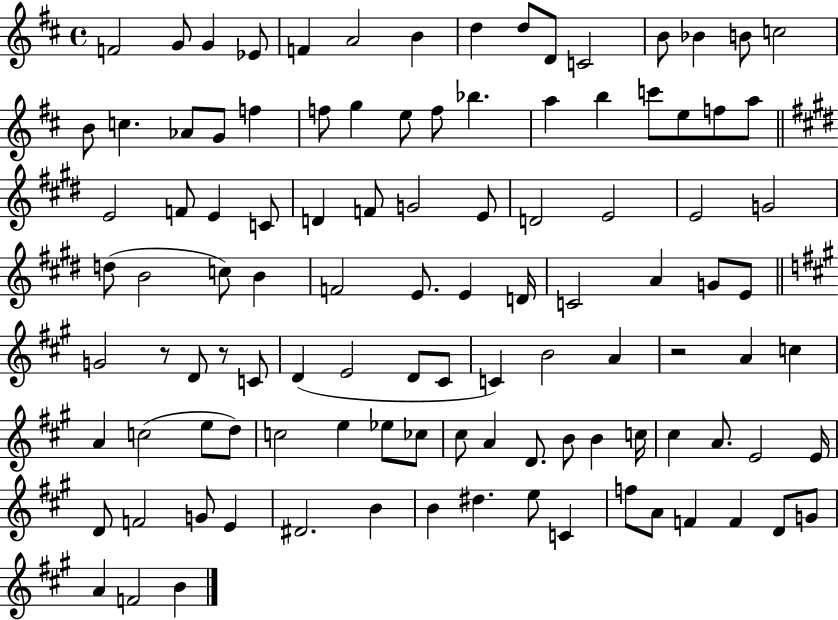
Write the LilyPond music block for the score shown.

{
  \clef treble
  \time 4/4
  \defaultTimeSignature
  \key d \major
  f'2 g'8 g'4 ees'8 | f'4 a'2 b'4 | d''4 d''8 d'8 c'2 | b'8 bes'4 b'8 c''2 | \break b'8 c''4. aes'8 g'8 f''4 | f''8 g''4 e''8 f''8 bes''4. | a''4 b''4 c'''8 e''8 f''8 a''8 | \bar "||" \break \key e \major e'2 f'8 e'4 c'8 | d'4 f'8 g'2 e'8 | d'2 e'2 | e'2 g'2 | \break d''8( b'2 c''8) b'4 | f'2 e'8. e'4 d'16 | c'2 a'4 g'8 e'8 | \bar "||" \break \key a \major g'2 r8 d'8 r8 c'8 | d'4( e'2 d'8 cis'8 | c'4) b'2 a'4 | r2 a'4 c''4 | \break a'4 c''2( e''8 d''8) | c''2 e''4 ees''8 ces''8 | cis''8 a'4 d'8. b'8 b'4 c''16 | cis''4 a'8. e'2 e'16 | \break d'8 f'2 g'8 e'4 | dis'2. b'4 | b'4 dis''4. e''8 c'4 | f''8 a'8 f'4 f'4 d'8 g'8 | \break a'4 f'2 b'4 | \bar "|."
}